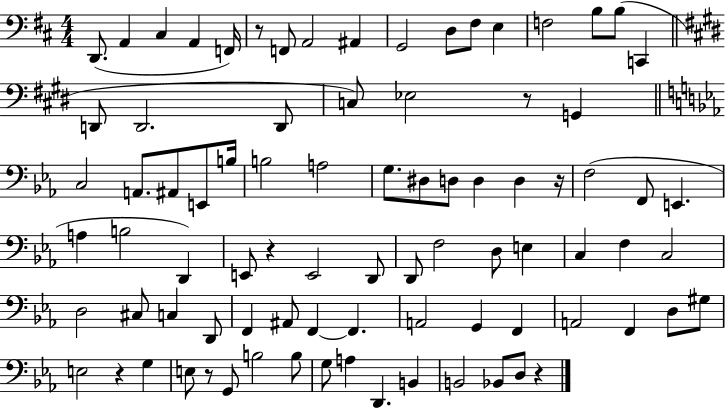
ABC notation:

X:1
T:
M:4/4
L:1/8
K:D clef=bass
(D,,3/2 A,,2 C,2 A,,2 =F,,/2) | z =F,, A,,4 ^A,,2 | G,,4 D, F, E,2 | =F,4 B, (B, =C,,2 ||
K:E clef=bass
=D,, =D,,6 =D,, | =C,) _E,4 z =G,,2 ||
K:Cm clef=bass
C,4 =A,,3/2 ^A,, =E,, =B,/2 | =B,4 =A,4 | G,3/2 ^D, =D, =D,2 =D,2 z/2 | (F,4 F,, =E,,3 |
=A,2 =B,4 D,,2) | =E,, z2 =E,,4 D,, | D,, F,4 D, =E,2 | C,2 F,2 C,4 |
D,4 ^C, =C,2 D,, | F,,2 ^A,, F,,2- F,,3 | =A,,4 G,,2 F,,2 | =A,,4 F,,2 D, ^G, |
=E,4 z2 G,2 | =E, z G,, =B,4 =B, | G, =A,2 D,,3 =B,,2 | =B,,4 _B,, D, z2 |]